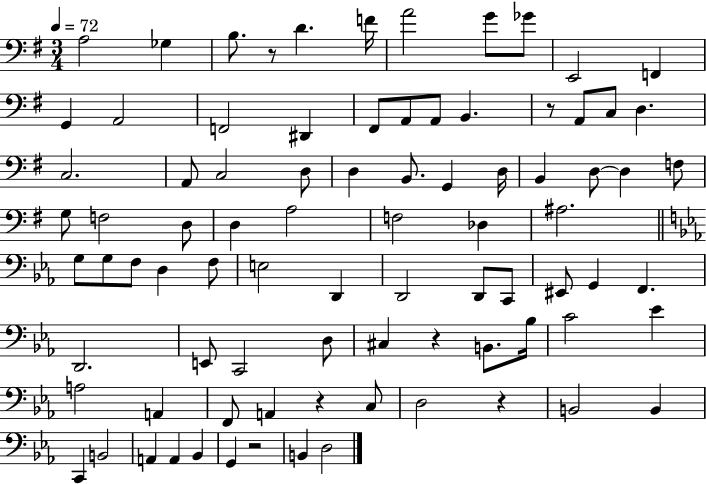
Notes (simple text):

A3/h Gb3/q B3/e. R/e D4/q. F4/s A4/h G4/e Gb4/e E2/h F2/q G2/q A2/h F2/h D#2/q F#2/e A2/e A2/e B2/q. R/e A2/e C3/e D3/q. C3/h. A2/e C3/h D3/e D3/q B2/e. G2/q D3/s B2/q D3/e D3/q F3/e G3/e F3/h D3/e D3/q A3/h F3/h Db3/q A#3/h. G3/e G3/e F3/e D3/q F3/e E3/h D2/q D2/h D2/e C2/e E#2/e G2/q F2/q. D2/h. E2/e C2/h D3/e C#3/q R/q B2/e. Bb3/s C4/h Eb4/q A3/h A2/q F2/e A2/q R/q C3/e D3/h R/q B2/h B2/q C2/q B2/h A2/q A2/q Bb2/q G2/q R/h B2/q D3/h